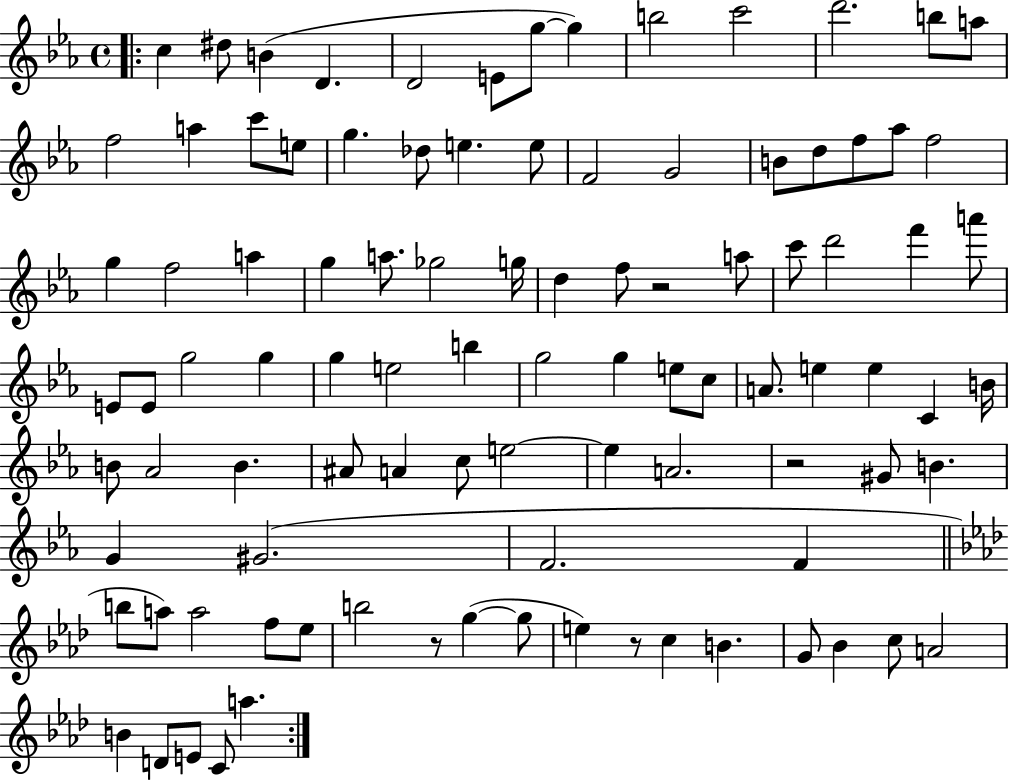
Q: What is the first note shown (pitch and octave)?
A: C5